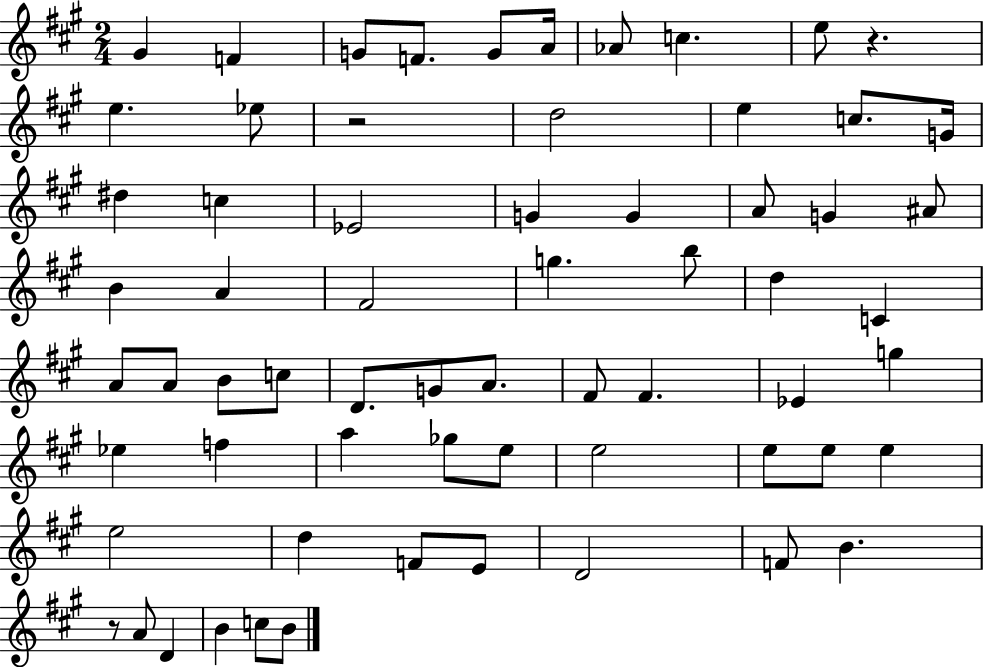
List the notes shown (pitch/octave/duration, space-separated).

G#4/q F4/q G4/e F4/e. G4/e A4/s Ab4/e C5/q. E5/e R/q. E5/q. Eb5/e R/h D5/h E5/q C5/e. G4/s D#5/q C5/q Eb4/h G4/q G4/q A4/e G4/q A#4/e B4/q A4/q F#4/h G5/q. B5/e D5/q C4/q A4/e A4/e B4/e C5/e D4/e. G4/e A4/e. F#4/e F#4/q. Eb4/q G5/q Eb5/q F5/q A5/q Gb5/e E5/e E5/h E5/e E5/e E5/q E5/h D5/q F4/e E4/e D4/h F4/e B4/q. R/e A4/e D4/q B4/q C5/e B4/e